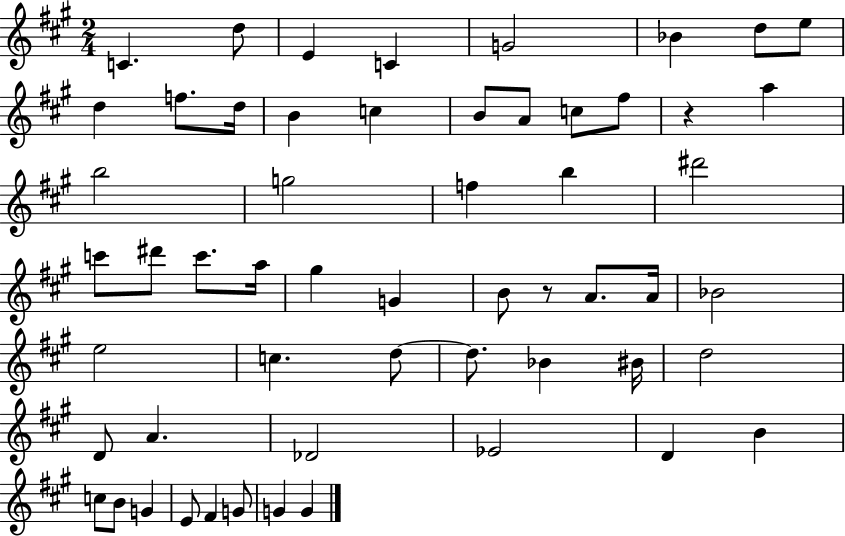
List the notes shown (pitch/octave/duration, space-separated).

C4/q. D5/e E4/q C4/q G4/h Bb4/q D5/e E5/e D5/q F5/e. D5/s B4/q C5/q B4/e A4/e C5/e F#5/e R/q A5/q B5/h G5/h F5/q B5/q D#6/h C6/e D#6/e C6/e. A5/s G#5/q G4/q B4/e R/e A4/e. A4/s Bb4/h E5/h C5/q. D5/e D5/e. Bb4/q B#4/s D5/h D4/e A4/q. Db4/h Eb4/h D4/q B4/q C5/e B4/e G4/q E4/e F#4/q G4/e G4/q G4/q